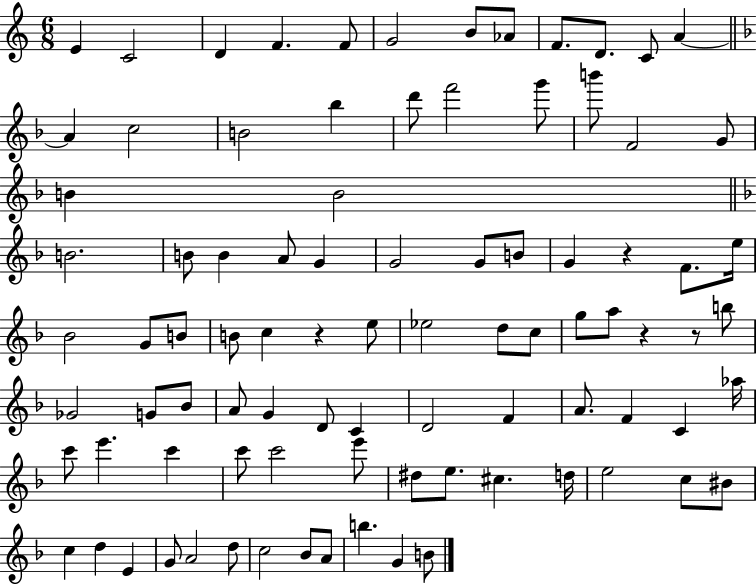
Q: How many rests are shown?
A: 4